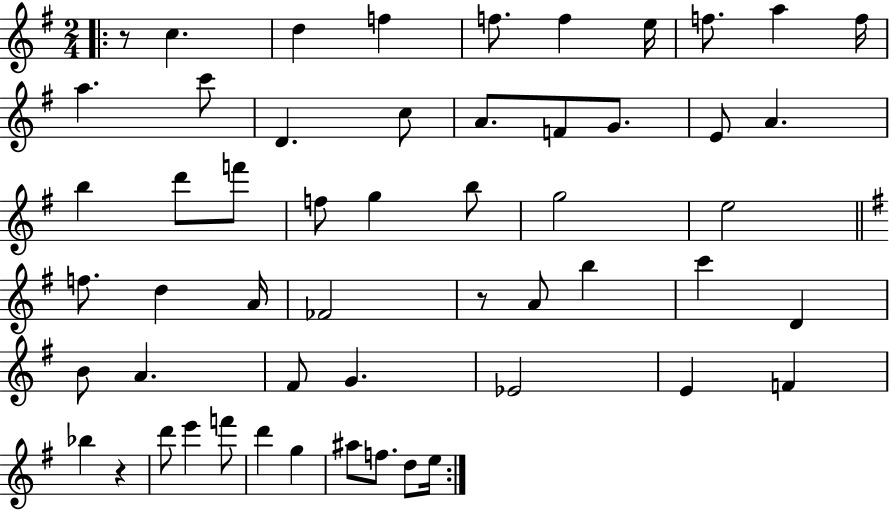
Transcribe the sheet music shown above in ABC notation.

X:1
T:
M:2/4
L:1/8
K:G
|: z c3 | d2 =f2 | =f3/2 =f2 e/2 | =f3/2 a2 =f/2 |
a3 c' | D3 c | A3/2 =F G3/2 | E A3 |
b2 d' =f' | =f g2 b | g4 | e4 ||
K:Em
=f3/2 d2 A/2 | _F4 | z A b2 | c'2 D2 |
B A3 | F G3 | _E4 | E2 =F2 |
_b2 z2 | d' e'2 =f' | d'2 g2 | ^a =f3/2 d e/2 :|